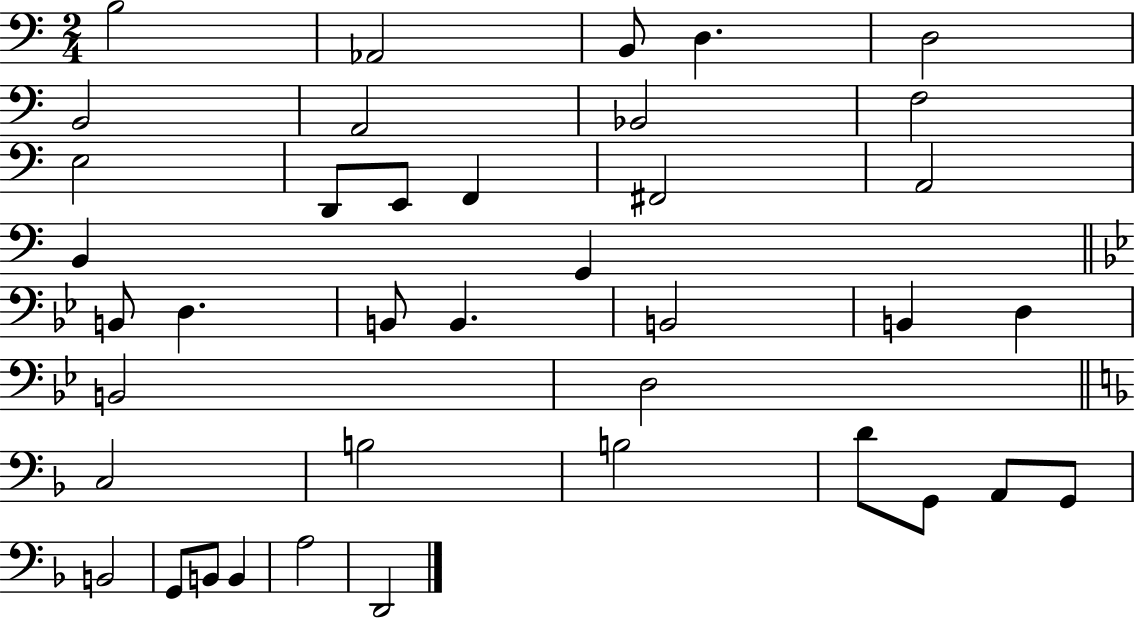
X:1
T:
M:2/4
L:1/8
K:C clef=bass
B,4 | _A,,4 | B,, D,3 | D,4 |
B,,4 | A,,4 | _B,,4 | F,4 |
E,4 | D,, E,, F,,2 | ^F,,4 | A,,4 |
B,,2 G,,2 ||
K:Gm clef=bass
=B,, D,3 | =B,, =B,,3 | =B,,4 | =B,,2 D,2 |
=B,,4 | D,4 ||
K:Dm clef=bass
C,4 | =B,4 | =B,4 | D G,, A,, G,, |
=B,,4 | G,, =B,, =B,,2 | A,4 | D,,4 |]